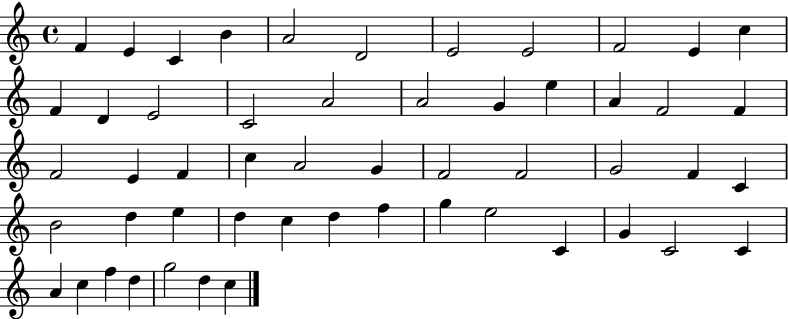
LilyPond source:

{
  \clef treble
  \time 4/4
  \defaultTimeSignature
  \key c \major
  f'4 e'4 c'4 b'4 | a'2 d'2 | e'2 e'2 | f'2 e'4 c''4 | \break f'4 d'4 e'2 | c'2 a'2 | a'2 g'4 e''4 | a'4 f'2 f'4 | \break f'2 e'4 f'4 | c''4 a'2 g'4 | f'2 f'2 | g'2 f'4 c'4 | \break b'2 d''4 e''4 | d''4 c''4 d''4 f''4 | g''4 e''2 c'4 | g'4 c'2 c'4 | \break a'4 c''4 f''4 d''4 | g''2 d''4 c''4 | \bar "|."
}